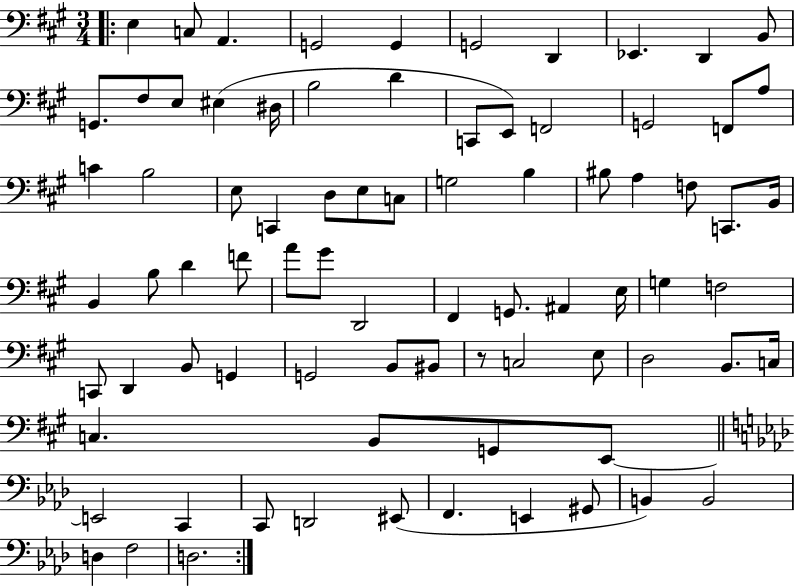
E3/q C3/e A2/q. G2/h G2/q G2/h D2/q Eb2/q. D2/q B2/e G2/e. F#3/e E3/e E#3/q D#3/s B3/h D4/q C2/e E2/e F2/h G2/h F2/e A3/e C4/q B3/h E3/e C2/q D3/e E3/e C3/e G3/h B3/q B#3/e A3/q F3/e C2/e. B2/s B2/q B3/e D4/q F4/e A4/e G#4/e D2/h F#2/q G2/e. A#2/q E3/s G3/q F3/h C2/e D2/q B2/e G2/q G2/h B2/e B#2/e R/e C3/h E3/e D3/h B2/e. C3/s C3/q. B2/e G2/e E2/e E2/h C2/q C2/e D2/h E#2/e F2/q. E2/q G#2/e B2/q B2/h D3/q F3/h D3/h.